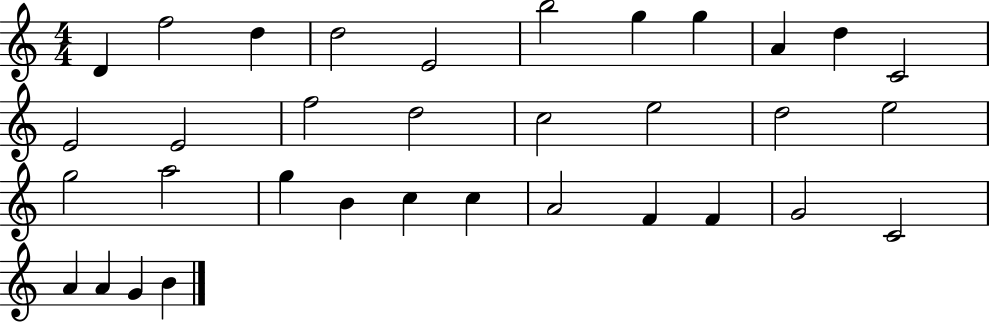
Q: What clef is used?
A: treble